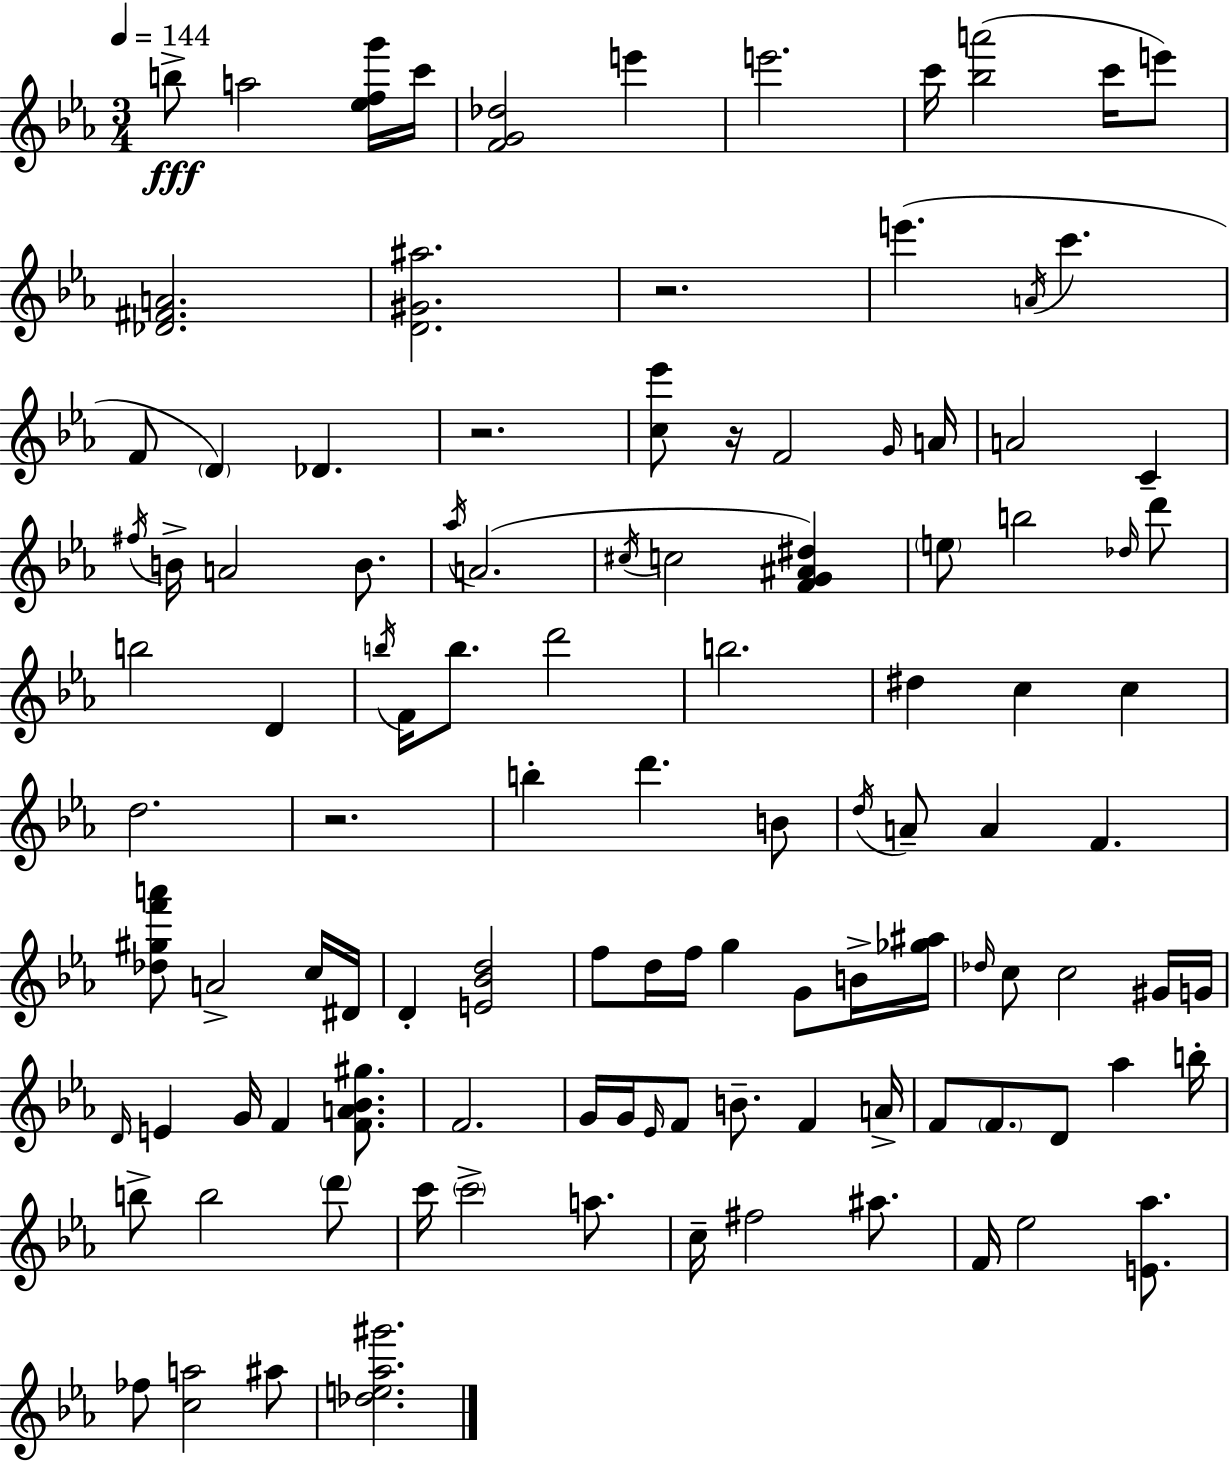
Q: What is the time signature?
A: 3/4